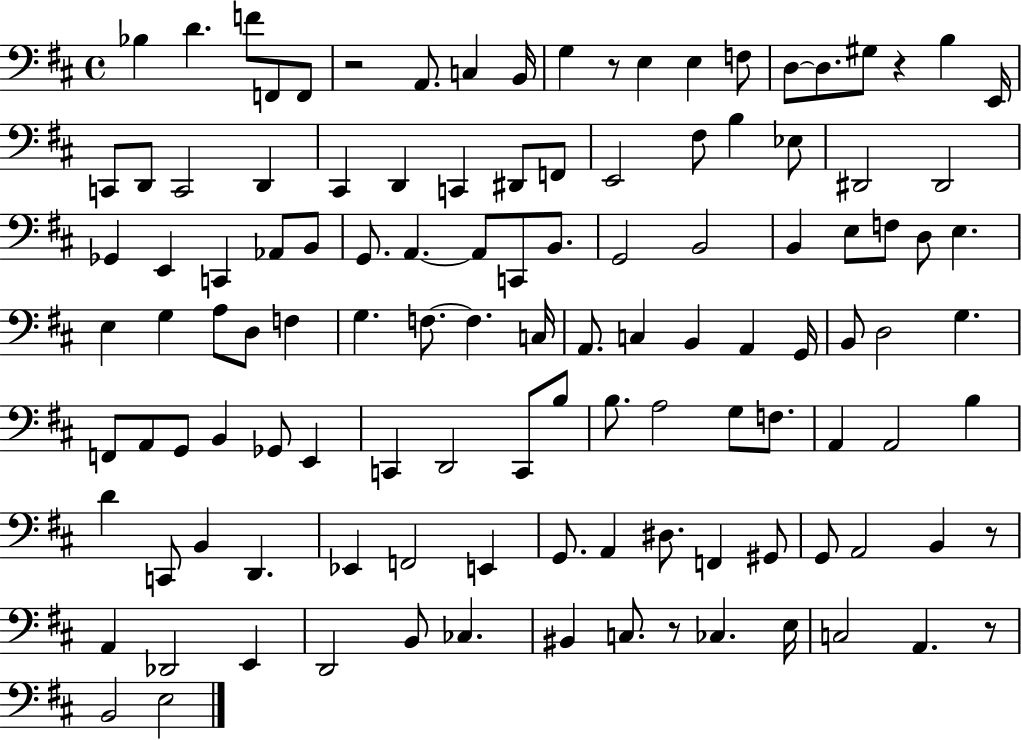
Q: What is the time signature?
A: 4/4